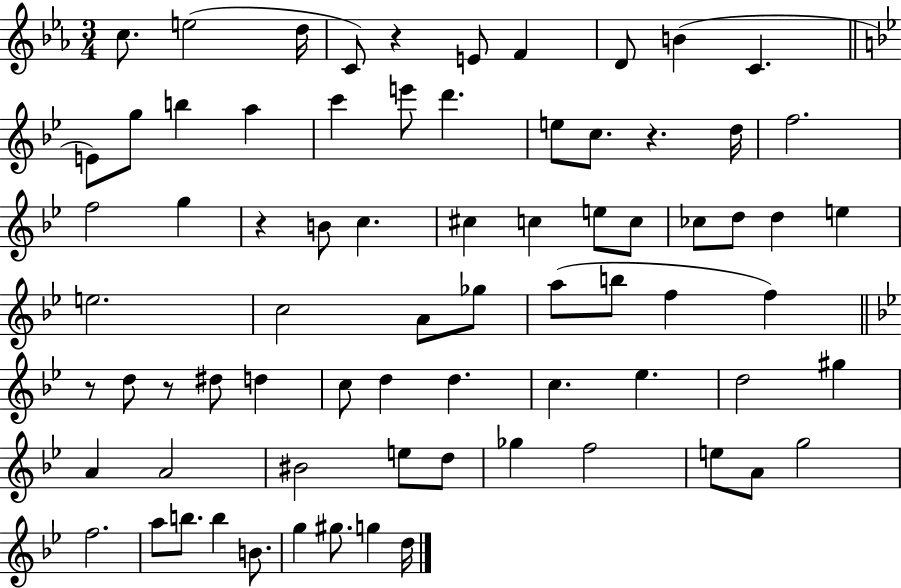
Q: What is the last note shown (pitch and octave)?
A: D5